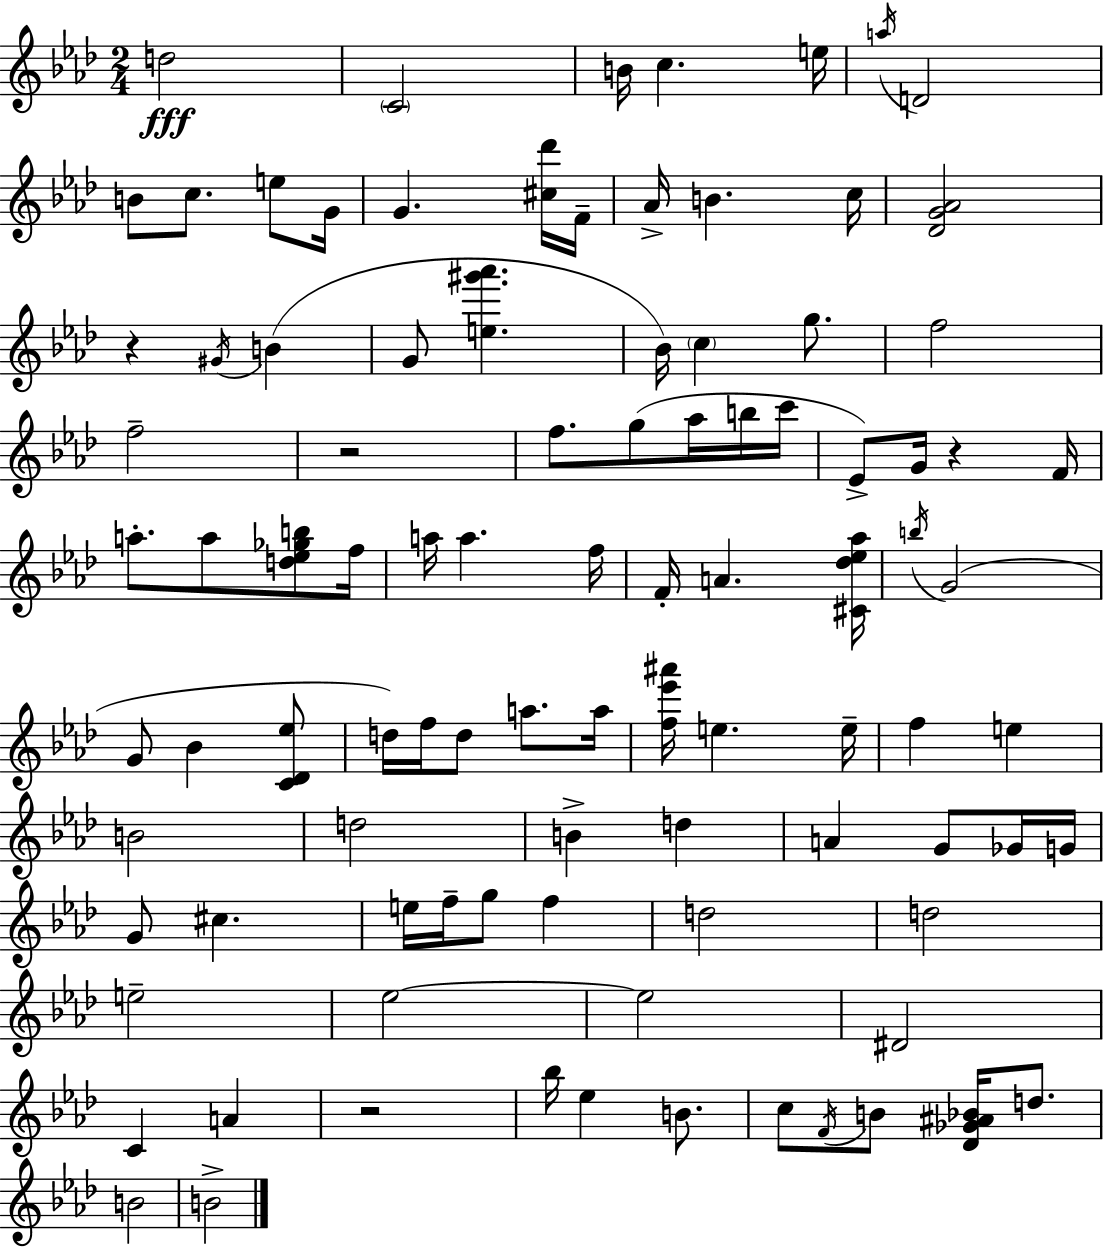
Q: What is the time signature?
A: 2/4